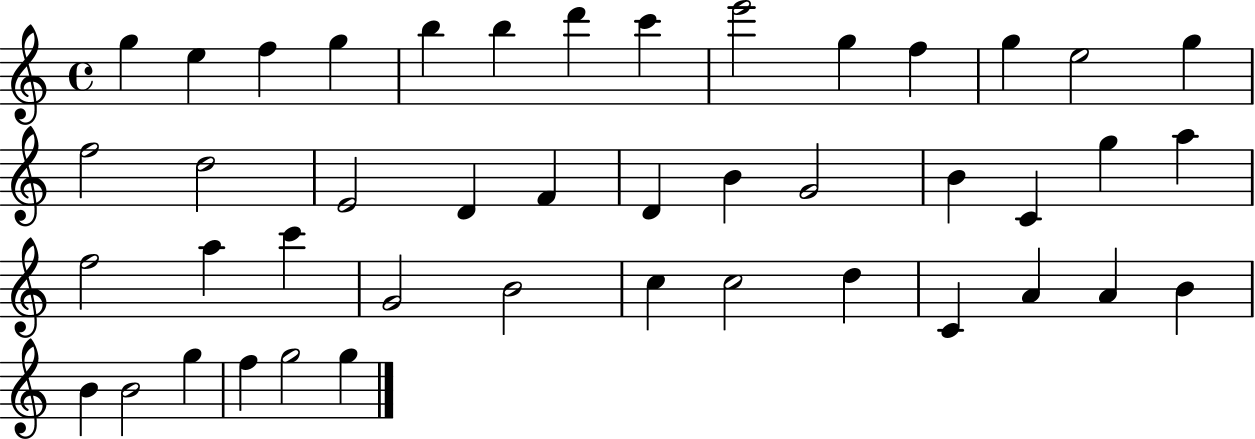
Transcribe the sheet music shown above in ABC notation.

X:1
T:
M:C
L:1/8
K:C
g2 e2 f2 g2 | b2 b2 d'2 c'2 | e'4 g2 f2 | g2 e4 g2 |
f4 d4 | E4 D2 F2 | D2 B2 G4 | B2 C2 g2 a2 |
f4 a2 c'2 | G4 B4 | c2 c4 d2 | C2 A2 A2 B2 |
B2 B4 g2 | f2 g4 g2 |]